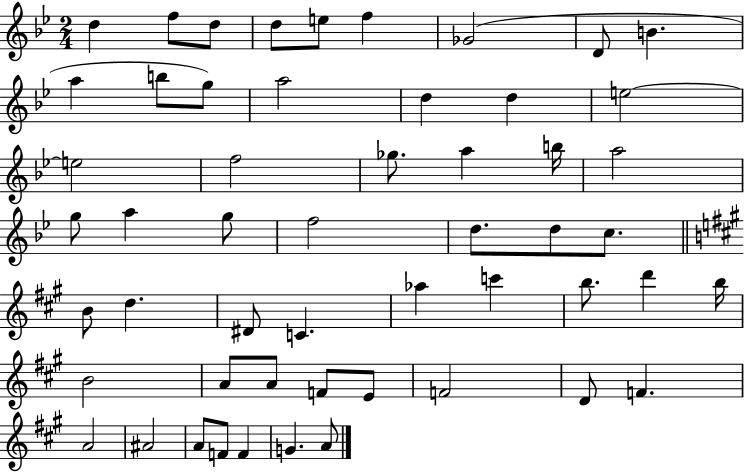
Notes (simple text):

D5/q F5/e D5/e D5/e E5/e F5/q Gb4/h D4/e B4/q. A5/q B5/e G5/e A5/h D5/q D5/q E5/h E5/h F5/h Gb5/e. A5/q B5/s A5/h G5/e A5/q G5/e F5/h D5/e. D5/e C5/e. B4/e D5/q. D#4/e C4/q. Ab5/q C6/q B5/e. D6/q B5/s B4/h A4/e A4/e F4/e E4/e F4/h D4/e F4/q. A4/h A#4/h A4/e F4/e F4/q G4/q. A4/e